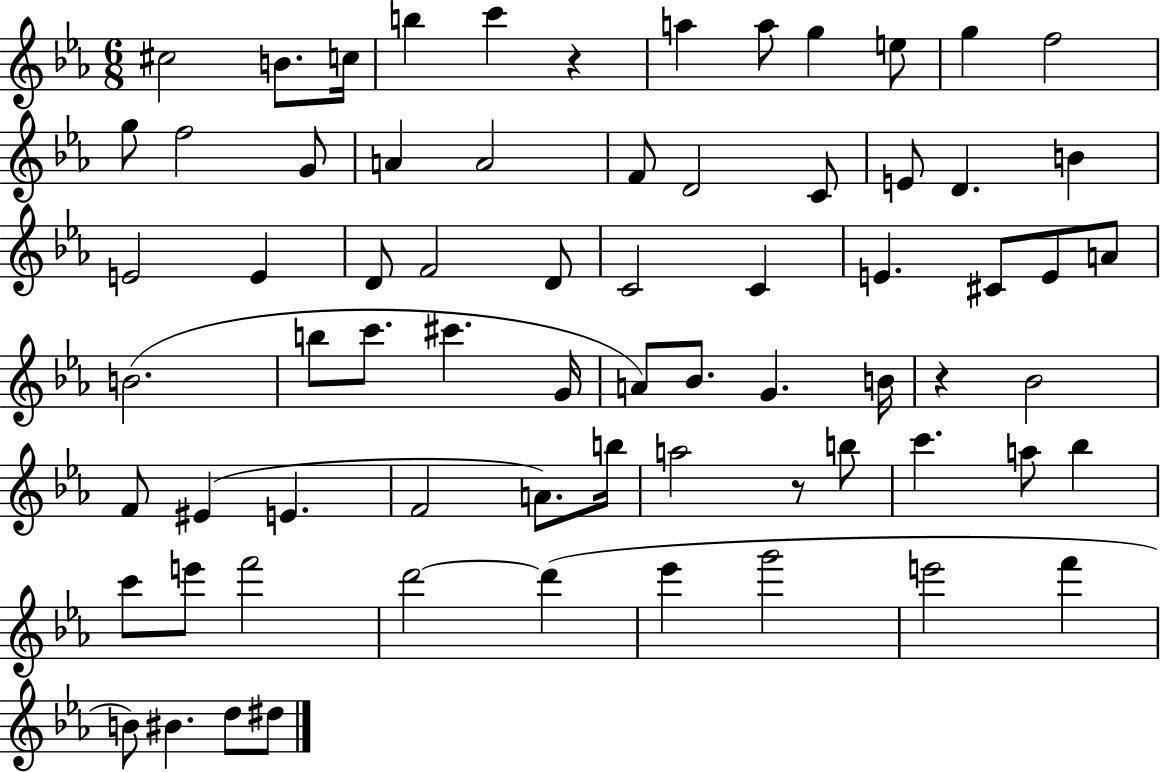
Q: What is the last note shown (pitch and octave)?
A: D#5